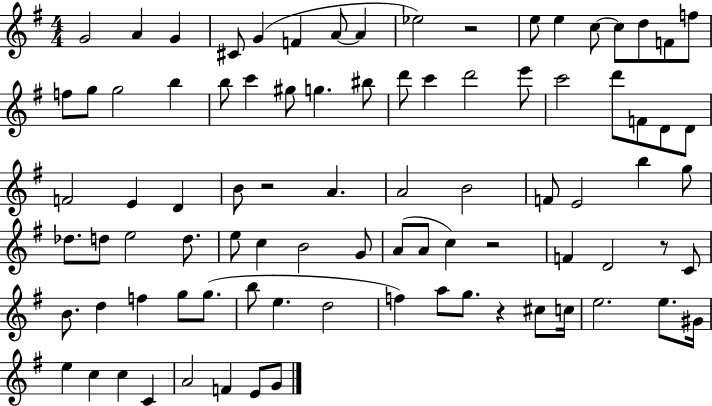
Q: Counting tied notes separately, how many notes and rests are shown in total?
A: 88